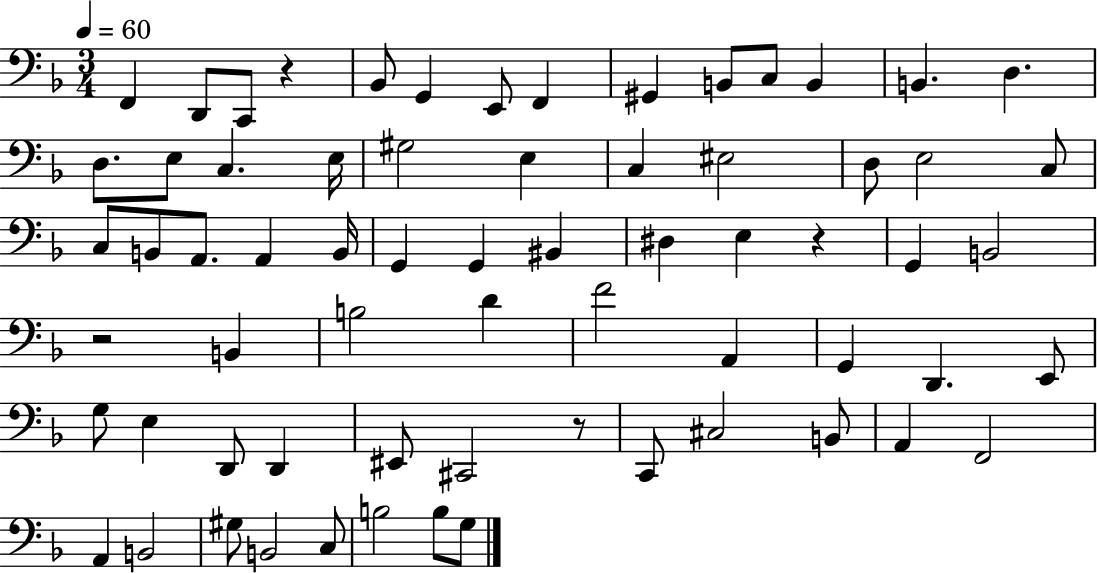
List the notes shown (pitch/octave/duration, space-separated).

F2/q D2/e C2/e R/q Bb2/e G2/q E2/e F2/q G#2/q B2/e C3/e B2/q B2/q. D3/q. D3/e. E3/e C3/q. E3/s G#3/h E3/q C3/q E#3/h D3/e E3/h C3/e C3/e B2/e A2/e. A2/q B2/s G2/q G2/q B#2/q D#3/q E3/q R/q G2/q B2/h R/h B2/q B3/h D4/q F4/h A2/q G2/q D2/q. E2/e G3/e E3/q D2/e D2/q E#2/e C#2/h R/e C2/e C#3/h B2/e A2/q F2/h A2/q B2/h G#3/e B2/h C3/e B3/h B3/e G3/e